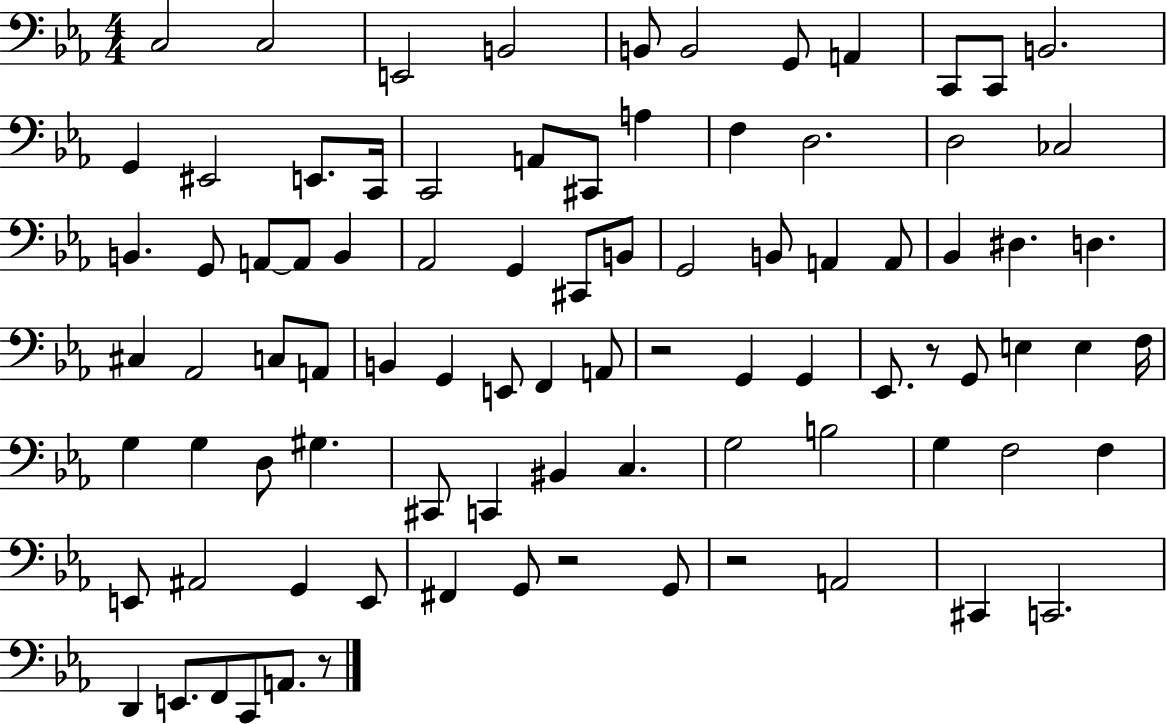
{
  \clef bass
  \numericTimeSignature
  \time 4/4
  \key ees \major
  c2 c2 | e,2 b,2 | b,8 b,2 g,8 a,4 | c,8 c,8 b,2. | \break g,4 eis,2 e,8. c,16 | c,2 a,8 cis,8 a4 | f4 d2. | d2 ces2 | \break b,4. g,8 a,8~ a,8 b,4 | aes,2 g,4 cis,8 b,8 | g,2 b,8 a,4 a,8 | bes,4 dis4. d4. | \break cis4 aes,2 c8 a,8 | b,4 g,4 e,8 f,4 a,8 | r2 g,4 g,4 | ees,8. r8 g,8 e4 e4 f16 | \break g4 g4 d8 gis4. | cis,8 c,4 bis,4 c4. | g2 b2 | g4 f2 f4 | \break e,8 ais,2 g,4 e,8 | fis,4 g,8 r2 g,8 | r2 a,2 | cis,4 c,2. | \break d,4 e,8. f,8 c,8 a,8. r8 | \bar "|."
}